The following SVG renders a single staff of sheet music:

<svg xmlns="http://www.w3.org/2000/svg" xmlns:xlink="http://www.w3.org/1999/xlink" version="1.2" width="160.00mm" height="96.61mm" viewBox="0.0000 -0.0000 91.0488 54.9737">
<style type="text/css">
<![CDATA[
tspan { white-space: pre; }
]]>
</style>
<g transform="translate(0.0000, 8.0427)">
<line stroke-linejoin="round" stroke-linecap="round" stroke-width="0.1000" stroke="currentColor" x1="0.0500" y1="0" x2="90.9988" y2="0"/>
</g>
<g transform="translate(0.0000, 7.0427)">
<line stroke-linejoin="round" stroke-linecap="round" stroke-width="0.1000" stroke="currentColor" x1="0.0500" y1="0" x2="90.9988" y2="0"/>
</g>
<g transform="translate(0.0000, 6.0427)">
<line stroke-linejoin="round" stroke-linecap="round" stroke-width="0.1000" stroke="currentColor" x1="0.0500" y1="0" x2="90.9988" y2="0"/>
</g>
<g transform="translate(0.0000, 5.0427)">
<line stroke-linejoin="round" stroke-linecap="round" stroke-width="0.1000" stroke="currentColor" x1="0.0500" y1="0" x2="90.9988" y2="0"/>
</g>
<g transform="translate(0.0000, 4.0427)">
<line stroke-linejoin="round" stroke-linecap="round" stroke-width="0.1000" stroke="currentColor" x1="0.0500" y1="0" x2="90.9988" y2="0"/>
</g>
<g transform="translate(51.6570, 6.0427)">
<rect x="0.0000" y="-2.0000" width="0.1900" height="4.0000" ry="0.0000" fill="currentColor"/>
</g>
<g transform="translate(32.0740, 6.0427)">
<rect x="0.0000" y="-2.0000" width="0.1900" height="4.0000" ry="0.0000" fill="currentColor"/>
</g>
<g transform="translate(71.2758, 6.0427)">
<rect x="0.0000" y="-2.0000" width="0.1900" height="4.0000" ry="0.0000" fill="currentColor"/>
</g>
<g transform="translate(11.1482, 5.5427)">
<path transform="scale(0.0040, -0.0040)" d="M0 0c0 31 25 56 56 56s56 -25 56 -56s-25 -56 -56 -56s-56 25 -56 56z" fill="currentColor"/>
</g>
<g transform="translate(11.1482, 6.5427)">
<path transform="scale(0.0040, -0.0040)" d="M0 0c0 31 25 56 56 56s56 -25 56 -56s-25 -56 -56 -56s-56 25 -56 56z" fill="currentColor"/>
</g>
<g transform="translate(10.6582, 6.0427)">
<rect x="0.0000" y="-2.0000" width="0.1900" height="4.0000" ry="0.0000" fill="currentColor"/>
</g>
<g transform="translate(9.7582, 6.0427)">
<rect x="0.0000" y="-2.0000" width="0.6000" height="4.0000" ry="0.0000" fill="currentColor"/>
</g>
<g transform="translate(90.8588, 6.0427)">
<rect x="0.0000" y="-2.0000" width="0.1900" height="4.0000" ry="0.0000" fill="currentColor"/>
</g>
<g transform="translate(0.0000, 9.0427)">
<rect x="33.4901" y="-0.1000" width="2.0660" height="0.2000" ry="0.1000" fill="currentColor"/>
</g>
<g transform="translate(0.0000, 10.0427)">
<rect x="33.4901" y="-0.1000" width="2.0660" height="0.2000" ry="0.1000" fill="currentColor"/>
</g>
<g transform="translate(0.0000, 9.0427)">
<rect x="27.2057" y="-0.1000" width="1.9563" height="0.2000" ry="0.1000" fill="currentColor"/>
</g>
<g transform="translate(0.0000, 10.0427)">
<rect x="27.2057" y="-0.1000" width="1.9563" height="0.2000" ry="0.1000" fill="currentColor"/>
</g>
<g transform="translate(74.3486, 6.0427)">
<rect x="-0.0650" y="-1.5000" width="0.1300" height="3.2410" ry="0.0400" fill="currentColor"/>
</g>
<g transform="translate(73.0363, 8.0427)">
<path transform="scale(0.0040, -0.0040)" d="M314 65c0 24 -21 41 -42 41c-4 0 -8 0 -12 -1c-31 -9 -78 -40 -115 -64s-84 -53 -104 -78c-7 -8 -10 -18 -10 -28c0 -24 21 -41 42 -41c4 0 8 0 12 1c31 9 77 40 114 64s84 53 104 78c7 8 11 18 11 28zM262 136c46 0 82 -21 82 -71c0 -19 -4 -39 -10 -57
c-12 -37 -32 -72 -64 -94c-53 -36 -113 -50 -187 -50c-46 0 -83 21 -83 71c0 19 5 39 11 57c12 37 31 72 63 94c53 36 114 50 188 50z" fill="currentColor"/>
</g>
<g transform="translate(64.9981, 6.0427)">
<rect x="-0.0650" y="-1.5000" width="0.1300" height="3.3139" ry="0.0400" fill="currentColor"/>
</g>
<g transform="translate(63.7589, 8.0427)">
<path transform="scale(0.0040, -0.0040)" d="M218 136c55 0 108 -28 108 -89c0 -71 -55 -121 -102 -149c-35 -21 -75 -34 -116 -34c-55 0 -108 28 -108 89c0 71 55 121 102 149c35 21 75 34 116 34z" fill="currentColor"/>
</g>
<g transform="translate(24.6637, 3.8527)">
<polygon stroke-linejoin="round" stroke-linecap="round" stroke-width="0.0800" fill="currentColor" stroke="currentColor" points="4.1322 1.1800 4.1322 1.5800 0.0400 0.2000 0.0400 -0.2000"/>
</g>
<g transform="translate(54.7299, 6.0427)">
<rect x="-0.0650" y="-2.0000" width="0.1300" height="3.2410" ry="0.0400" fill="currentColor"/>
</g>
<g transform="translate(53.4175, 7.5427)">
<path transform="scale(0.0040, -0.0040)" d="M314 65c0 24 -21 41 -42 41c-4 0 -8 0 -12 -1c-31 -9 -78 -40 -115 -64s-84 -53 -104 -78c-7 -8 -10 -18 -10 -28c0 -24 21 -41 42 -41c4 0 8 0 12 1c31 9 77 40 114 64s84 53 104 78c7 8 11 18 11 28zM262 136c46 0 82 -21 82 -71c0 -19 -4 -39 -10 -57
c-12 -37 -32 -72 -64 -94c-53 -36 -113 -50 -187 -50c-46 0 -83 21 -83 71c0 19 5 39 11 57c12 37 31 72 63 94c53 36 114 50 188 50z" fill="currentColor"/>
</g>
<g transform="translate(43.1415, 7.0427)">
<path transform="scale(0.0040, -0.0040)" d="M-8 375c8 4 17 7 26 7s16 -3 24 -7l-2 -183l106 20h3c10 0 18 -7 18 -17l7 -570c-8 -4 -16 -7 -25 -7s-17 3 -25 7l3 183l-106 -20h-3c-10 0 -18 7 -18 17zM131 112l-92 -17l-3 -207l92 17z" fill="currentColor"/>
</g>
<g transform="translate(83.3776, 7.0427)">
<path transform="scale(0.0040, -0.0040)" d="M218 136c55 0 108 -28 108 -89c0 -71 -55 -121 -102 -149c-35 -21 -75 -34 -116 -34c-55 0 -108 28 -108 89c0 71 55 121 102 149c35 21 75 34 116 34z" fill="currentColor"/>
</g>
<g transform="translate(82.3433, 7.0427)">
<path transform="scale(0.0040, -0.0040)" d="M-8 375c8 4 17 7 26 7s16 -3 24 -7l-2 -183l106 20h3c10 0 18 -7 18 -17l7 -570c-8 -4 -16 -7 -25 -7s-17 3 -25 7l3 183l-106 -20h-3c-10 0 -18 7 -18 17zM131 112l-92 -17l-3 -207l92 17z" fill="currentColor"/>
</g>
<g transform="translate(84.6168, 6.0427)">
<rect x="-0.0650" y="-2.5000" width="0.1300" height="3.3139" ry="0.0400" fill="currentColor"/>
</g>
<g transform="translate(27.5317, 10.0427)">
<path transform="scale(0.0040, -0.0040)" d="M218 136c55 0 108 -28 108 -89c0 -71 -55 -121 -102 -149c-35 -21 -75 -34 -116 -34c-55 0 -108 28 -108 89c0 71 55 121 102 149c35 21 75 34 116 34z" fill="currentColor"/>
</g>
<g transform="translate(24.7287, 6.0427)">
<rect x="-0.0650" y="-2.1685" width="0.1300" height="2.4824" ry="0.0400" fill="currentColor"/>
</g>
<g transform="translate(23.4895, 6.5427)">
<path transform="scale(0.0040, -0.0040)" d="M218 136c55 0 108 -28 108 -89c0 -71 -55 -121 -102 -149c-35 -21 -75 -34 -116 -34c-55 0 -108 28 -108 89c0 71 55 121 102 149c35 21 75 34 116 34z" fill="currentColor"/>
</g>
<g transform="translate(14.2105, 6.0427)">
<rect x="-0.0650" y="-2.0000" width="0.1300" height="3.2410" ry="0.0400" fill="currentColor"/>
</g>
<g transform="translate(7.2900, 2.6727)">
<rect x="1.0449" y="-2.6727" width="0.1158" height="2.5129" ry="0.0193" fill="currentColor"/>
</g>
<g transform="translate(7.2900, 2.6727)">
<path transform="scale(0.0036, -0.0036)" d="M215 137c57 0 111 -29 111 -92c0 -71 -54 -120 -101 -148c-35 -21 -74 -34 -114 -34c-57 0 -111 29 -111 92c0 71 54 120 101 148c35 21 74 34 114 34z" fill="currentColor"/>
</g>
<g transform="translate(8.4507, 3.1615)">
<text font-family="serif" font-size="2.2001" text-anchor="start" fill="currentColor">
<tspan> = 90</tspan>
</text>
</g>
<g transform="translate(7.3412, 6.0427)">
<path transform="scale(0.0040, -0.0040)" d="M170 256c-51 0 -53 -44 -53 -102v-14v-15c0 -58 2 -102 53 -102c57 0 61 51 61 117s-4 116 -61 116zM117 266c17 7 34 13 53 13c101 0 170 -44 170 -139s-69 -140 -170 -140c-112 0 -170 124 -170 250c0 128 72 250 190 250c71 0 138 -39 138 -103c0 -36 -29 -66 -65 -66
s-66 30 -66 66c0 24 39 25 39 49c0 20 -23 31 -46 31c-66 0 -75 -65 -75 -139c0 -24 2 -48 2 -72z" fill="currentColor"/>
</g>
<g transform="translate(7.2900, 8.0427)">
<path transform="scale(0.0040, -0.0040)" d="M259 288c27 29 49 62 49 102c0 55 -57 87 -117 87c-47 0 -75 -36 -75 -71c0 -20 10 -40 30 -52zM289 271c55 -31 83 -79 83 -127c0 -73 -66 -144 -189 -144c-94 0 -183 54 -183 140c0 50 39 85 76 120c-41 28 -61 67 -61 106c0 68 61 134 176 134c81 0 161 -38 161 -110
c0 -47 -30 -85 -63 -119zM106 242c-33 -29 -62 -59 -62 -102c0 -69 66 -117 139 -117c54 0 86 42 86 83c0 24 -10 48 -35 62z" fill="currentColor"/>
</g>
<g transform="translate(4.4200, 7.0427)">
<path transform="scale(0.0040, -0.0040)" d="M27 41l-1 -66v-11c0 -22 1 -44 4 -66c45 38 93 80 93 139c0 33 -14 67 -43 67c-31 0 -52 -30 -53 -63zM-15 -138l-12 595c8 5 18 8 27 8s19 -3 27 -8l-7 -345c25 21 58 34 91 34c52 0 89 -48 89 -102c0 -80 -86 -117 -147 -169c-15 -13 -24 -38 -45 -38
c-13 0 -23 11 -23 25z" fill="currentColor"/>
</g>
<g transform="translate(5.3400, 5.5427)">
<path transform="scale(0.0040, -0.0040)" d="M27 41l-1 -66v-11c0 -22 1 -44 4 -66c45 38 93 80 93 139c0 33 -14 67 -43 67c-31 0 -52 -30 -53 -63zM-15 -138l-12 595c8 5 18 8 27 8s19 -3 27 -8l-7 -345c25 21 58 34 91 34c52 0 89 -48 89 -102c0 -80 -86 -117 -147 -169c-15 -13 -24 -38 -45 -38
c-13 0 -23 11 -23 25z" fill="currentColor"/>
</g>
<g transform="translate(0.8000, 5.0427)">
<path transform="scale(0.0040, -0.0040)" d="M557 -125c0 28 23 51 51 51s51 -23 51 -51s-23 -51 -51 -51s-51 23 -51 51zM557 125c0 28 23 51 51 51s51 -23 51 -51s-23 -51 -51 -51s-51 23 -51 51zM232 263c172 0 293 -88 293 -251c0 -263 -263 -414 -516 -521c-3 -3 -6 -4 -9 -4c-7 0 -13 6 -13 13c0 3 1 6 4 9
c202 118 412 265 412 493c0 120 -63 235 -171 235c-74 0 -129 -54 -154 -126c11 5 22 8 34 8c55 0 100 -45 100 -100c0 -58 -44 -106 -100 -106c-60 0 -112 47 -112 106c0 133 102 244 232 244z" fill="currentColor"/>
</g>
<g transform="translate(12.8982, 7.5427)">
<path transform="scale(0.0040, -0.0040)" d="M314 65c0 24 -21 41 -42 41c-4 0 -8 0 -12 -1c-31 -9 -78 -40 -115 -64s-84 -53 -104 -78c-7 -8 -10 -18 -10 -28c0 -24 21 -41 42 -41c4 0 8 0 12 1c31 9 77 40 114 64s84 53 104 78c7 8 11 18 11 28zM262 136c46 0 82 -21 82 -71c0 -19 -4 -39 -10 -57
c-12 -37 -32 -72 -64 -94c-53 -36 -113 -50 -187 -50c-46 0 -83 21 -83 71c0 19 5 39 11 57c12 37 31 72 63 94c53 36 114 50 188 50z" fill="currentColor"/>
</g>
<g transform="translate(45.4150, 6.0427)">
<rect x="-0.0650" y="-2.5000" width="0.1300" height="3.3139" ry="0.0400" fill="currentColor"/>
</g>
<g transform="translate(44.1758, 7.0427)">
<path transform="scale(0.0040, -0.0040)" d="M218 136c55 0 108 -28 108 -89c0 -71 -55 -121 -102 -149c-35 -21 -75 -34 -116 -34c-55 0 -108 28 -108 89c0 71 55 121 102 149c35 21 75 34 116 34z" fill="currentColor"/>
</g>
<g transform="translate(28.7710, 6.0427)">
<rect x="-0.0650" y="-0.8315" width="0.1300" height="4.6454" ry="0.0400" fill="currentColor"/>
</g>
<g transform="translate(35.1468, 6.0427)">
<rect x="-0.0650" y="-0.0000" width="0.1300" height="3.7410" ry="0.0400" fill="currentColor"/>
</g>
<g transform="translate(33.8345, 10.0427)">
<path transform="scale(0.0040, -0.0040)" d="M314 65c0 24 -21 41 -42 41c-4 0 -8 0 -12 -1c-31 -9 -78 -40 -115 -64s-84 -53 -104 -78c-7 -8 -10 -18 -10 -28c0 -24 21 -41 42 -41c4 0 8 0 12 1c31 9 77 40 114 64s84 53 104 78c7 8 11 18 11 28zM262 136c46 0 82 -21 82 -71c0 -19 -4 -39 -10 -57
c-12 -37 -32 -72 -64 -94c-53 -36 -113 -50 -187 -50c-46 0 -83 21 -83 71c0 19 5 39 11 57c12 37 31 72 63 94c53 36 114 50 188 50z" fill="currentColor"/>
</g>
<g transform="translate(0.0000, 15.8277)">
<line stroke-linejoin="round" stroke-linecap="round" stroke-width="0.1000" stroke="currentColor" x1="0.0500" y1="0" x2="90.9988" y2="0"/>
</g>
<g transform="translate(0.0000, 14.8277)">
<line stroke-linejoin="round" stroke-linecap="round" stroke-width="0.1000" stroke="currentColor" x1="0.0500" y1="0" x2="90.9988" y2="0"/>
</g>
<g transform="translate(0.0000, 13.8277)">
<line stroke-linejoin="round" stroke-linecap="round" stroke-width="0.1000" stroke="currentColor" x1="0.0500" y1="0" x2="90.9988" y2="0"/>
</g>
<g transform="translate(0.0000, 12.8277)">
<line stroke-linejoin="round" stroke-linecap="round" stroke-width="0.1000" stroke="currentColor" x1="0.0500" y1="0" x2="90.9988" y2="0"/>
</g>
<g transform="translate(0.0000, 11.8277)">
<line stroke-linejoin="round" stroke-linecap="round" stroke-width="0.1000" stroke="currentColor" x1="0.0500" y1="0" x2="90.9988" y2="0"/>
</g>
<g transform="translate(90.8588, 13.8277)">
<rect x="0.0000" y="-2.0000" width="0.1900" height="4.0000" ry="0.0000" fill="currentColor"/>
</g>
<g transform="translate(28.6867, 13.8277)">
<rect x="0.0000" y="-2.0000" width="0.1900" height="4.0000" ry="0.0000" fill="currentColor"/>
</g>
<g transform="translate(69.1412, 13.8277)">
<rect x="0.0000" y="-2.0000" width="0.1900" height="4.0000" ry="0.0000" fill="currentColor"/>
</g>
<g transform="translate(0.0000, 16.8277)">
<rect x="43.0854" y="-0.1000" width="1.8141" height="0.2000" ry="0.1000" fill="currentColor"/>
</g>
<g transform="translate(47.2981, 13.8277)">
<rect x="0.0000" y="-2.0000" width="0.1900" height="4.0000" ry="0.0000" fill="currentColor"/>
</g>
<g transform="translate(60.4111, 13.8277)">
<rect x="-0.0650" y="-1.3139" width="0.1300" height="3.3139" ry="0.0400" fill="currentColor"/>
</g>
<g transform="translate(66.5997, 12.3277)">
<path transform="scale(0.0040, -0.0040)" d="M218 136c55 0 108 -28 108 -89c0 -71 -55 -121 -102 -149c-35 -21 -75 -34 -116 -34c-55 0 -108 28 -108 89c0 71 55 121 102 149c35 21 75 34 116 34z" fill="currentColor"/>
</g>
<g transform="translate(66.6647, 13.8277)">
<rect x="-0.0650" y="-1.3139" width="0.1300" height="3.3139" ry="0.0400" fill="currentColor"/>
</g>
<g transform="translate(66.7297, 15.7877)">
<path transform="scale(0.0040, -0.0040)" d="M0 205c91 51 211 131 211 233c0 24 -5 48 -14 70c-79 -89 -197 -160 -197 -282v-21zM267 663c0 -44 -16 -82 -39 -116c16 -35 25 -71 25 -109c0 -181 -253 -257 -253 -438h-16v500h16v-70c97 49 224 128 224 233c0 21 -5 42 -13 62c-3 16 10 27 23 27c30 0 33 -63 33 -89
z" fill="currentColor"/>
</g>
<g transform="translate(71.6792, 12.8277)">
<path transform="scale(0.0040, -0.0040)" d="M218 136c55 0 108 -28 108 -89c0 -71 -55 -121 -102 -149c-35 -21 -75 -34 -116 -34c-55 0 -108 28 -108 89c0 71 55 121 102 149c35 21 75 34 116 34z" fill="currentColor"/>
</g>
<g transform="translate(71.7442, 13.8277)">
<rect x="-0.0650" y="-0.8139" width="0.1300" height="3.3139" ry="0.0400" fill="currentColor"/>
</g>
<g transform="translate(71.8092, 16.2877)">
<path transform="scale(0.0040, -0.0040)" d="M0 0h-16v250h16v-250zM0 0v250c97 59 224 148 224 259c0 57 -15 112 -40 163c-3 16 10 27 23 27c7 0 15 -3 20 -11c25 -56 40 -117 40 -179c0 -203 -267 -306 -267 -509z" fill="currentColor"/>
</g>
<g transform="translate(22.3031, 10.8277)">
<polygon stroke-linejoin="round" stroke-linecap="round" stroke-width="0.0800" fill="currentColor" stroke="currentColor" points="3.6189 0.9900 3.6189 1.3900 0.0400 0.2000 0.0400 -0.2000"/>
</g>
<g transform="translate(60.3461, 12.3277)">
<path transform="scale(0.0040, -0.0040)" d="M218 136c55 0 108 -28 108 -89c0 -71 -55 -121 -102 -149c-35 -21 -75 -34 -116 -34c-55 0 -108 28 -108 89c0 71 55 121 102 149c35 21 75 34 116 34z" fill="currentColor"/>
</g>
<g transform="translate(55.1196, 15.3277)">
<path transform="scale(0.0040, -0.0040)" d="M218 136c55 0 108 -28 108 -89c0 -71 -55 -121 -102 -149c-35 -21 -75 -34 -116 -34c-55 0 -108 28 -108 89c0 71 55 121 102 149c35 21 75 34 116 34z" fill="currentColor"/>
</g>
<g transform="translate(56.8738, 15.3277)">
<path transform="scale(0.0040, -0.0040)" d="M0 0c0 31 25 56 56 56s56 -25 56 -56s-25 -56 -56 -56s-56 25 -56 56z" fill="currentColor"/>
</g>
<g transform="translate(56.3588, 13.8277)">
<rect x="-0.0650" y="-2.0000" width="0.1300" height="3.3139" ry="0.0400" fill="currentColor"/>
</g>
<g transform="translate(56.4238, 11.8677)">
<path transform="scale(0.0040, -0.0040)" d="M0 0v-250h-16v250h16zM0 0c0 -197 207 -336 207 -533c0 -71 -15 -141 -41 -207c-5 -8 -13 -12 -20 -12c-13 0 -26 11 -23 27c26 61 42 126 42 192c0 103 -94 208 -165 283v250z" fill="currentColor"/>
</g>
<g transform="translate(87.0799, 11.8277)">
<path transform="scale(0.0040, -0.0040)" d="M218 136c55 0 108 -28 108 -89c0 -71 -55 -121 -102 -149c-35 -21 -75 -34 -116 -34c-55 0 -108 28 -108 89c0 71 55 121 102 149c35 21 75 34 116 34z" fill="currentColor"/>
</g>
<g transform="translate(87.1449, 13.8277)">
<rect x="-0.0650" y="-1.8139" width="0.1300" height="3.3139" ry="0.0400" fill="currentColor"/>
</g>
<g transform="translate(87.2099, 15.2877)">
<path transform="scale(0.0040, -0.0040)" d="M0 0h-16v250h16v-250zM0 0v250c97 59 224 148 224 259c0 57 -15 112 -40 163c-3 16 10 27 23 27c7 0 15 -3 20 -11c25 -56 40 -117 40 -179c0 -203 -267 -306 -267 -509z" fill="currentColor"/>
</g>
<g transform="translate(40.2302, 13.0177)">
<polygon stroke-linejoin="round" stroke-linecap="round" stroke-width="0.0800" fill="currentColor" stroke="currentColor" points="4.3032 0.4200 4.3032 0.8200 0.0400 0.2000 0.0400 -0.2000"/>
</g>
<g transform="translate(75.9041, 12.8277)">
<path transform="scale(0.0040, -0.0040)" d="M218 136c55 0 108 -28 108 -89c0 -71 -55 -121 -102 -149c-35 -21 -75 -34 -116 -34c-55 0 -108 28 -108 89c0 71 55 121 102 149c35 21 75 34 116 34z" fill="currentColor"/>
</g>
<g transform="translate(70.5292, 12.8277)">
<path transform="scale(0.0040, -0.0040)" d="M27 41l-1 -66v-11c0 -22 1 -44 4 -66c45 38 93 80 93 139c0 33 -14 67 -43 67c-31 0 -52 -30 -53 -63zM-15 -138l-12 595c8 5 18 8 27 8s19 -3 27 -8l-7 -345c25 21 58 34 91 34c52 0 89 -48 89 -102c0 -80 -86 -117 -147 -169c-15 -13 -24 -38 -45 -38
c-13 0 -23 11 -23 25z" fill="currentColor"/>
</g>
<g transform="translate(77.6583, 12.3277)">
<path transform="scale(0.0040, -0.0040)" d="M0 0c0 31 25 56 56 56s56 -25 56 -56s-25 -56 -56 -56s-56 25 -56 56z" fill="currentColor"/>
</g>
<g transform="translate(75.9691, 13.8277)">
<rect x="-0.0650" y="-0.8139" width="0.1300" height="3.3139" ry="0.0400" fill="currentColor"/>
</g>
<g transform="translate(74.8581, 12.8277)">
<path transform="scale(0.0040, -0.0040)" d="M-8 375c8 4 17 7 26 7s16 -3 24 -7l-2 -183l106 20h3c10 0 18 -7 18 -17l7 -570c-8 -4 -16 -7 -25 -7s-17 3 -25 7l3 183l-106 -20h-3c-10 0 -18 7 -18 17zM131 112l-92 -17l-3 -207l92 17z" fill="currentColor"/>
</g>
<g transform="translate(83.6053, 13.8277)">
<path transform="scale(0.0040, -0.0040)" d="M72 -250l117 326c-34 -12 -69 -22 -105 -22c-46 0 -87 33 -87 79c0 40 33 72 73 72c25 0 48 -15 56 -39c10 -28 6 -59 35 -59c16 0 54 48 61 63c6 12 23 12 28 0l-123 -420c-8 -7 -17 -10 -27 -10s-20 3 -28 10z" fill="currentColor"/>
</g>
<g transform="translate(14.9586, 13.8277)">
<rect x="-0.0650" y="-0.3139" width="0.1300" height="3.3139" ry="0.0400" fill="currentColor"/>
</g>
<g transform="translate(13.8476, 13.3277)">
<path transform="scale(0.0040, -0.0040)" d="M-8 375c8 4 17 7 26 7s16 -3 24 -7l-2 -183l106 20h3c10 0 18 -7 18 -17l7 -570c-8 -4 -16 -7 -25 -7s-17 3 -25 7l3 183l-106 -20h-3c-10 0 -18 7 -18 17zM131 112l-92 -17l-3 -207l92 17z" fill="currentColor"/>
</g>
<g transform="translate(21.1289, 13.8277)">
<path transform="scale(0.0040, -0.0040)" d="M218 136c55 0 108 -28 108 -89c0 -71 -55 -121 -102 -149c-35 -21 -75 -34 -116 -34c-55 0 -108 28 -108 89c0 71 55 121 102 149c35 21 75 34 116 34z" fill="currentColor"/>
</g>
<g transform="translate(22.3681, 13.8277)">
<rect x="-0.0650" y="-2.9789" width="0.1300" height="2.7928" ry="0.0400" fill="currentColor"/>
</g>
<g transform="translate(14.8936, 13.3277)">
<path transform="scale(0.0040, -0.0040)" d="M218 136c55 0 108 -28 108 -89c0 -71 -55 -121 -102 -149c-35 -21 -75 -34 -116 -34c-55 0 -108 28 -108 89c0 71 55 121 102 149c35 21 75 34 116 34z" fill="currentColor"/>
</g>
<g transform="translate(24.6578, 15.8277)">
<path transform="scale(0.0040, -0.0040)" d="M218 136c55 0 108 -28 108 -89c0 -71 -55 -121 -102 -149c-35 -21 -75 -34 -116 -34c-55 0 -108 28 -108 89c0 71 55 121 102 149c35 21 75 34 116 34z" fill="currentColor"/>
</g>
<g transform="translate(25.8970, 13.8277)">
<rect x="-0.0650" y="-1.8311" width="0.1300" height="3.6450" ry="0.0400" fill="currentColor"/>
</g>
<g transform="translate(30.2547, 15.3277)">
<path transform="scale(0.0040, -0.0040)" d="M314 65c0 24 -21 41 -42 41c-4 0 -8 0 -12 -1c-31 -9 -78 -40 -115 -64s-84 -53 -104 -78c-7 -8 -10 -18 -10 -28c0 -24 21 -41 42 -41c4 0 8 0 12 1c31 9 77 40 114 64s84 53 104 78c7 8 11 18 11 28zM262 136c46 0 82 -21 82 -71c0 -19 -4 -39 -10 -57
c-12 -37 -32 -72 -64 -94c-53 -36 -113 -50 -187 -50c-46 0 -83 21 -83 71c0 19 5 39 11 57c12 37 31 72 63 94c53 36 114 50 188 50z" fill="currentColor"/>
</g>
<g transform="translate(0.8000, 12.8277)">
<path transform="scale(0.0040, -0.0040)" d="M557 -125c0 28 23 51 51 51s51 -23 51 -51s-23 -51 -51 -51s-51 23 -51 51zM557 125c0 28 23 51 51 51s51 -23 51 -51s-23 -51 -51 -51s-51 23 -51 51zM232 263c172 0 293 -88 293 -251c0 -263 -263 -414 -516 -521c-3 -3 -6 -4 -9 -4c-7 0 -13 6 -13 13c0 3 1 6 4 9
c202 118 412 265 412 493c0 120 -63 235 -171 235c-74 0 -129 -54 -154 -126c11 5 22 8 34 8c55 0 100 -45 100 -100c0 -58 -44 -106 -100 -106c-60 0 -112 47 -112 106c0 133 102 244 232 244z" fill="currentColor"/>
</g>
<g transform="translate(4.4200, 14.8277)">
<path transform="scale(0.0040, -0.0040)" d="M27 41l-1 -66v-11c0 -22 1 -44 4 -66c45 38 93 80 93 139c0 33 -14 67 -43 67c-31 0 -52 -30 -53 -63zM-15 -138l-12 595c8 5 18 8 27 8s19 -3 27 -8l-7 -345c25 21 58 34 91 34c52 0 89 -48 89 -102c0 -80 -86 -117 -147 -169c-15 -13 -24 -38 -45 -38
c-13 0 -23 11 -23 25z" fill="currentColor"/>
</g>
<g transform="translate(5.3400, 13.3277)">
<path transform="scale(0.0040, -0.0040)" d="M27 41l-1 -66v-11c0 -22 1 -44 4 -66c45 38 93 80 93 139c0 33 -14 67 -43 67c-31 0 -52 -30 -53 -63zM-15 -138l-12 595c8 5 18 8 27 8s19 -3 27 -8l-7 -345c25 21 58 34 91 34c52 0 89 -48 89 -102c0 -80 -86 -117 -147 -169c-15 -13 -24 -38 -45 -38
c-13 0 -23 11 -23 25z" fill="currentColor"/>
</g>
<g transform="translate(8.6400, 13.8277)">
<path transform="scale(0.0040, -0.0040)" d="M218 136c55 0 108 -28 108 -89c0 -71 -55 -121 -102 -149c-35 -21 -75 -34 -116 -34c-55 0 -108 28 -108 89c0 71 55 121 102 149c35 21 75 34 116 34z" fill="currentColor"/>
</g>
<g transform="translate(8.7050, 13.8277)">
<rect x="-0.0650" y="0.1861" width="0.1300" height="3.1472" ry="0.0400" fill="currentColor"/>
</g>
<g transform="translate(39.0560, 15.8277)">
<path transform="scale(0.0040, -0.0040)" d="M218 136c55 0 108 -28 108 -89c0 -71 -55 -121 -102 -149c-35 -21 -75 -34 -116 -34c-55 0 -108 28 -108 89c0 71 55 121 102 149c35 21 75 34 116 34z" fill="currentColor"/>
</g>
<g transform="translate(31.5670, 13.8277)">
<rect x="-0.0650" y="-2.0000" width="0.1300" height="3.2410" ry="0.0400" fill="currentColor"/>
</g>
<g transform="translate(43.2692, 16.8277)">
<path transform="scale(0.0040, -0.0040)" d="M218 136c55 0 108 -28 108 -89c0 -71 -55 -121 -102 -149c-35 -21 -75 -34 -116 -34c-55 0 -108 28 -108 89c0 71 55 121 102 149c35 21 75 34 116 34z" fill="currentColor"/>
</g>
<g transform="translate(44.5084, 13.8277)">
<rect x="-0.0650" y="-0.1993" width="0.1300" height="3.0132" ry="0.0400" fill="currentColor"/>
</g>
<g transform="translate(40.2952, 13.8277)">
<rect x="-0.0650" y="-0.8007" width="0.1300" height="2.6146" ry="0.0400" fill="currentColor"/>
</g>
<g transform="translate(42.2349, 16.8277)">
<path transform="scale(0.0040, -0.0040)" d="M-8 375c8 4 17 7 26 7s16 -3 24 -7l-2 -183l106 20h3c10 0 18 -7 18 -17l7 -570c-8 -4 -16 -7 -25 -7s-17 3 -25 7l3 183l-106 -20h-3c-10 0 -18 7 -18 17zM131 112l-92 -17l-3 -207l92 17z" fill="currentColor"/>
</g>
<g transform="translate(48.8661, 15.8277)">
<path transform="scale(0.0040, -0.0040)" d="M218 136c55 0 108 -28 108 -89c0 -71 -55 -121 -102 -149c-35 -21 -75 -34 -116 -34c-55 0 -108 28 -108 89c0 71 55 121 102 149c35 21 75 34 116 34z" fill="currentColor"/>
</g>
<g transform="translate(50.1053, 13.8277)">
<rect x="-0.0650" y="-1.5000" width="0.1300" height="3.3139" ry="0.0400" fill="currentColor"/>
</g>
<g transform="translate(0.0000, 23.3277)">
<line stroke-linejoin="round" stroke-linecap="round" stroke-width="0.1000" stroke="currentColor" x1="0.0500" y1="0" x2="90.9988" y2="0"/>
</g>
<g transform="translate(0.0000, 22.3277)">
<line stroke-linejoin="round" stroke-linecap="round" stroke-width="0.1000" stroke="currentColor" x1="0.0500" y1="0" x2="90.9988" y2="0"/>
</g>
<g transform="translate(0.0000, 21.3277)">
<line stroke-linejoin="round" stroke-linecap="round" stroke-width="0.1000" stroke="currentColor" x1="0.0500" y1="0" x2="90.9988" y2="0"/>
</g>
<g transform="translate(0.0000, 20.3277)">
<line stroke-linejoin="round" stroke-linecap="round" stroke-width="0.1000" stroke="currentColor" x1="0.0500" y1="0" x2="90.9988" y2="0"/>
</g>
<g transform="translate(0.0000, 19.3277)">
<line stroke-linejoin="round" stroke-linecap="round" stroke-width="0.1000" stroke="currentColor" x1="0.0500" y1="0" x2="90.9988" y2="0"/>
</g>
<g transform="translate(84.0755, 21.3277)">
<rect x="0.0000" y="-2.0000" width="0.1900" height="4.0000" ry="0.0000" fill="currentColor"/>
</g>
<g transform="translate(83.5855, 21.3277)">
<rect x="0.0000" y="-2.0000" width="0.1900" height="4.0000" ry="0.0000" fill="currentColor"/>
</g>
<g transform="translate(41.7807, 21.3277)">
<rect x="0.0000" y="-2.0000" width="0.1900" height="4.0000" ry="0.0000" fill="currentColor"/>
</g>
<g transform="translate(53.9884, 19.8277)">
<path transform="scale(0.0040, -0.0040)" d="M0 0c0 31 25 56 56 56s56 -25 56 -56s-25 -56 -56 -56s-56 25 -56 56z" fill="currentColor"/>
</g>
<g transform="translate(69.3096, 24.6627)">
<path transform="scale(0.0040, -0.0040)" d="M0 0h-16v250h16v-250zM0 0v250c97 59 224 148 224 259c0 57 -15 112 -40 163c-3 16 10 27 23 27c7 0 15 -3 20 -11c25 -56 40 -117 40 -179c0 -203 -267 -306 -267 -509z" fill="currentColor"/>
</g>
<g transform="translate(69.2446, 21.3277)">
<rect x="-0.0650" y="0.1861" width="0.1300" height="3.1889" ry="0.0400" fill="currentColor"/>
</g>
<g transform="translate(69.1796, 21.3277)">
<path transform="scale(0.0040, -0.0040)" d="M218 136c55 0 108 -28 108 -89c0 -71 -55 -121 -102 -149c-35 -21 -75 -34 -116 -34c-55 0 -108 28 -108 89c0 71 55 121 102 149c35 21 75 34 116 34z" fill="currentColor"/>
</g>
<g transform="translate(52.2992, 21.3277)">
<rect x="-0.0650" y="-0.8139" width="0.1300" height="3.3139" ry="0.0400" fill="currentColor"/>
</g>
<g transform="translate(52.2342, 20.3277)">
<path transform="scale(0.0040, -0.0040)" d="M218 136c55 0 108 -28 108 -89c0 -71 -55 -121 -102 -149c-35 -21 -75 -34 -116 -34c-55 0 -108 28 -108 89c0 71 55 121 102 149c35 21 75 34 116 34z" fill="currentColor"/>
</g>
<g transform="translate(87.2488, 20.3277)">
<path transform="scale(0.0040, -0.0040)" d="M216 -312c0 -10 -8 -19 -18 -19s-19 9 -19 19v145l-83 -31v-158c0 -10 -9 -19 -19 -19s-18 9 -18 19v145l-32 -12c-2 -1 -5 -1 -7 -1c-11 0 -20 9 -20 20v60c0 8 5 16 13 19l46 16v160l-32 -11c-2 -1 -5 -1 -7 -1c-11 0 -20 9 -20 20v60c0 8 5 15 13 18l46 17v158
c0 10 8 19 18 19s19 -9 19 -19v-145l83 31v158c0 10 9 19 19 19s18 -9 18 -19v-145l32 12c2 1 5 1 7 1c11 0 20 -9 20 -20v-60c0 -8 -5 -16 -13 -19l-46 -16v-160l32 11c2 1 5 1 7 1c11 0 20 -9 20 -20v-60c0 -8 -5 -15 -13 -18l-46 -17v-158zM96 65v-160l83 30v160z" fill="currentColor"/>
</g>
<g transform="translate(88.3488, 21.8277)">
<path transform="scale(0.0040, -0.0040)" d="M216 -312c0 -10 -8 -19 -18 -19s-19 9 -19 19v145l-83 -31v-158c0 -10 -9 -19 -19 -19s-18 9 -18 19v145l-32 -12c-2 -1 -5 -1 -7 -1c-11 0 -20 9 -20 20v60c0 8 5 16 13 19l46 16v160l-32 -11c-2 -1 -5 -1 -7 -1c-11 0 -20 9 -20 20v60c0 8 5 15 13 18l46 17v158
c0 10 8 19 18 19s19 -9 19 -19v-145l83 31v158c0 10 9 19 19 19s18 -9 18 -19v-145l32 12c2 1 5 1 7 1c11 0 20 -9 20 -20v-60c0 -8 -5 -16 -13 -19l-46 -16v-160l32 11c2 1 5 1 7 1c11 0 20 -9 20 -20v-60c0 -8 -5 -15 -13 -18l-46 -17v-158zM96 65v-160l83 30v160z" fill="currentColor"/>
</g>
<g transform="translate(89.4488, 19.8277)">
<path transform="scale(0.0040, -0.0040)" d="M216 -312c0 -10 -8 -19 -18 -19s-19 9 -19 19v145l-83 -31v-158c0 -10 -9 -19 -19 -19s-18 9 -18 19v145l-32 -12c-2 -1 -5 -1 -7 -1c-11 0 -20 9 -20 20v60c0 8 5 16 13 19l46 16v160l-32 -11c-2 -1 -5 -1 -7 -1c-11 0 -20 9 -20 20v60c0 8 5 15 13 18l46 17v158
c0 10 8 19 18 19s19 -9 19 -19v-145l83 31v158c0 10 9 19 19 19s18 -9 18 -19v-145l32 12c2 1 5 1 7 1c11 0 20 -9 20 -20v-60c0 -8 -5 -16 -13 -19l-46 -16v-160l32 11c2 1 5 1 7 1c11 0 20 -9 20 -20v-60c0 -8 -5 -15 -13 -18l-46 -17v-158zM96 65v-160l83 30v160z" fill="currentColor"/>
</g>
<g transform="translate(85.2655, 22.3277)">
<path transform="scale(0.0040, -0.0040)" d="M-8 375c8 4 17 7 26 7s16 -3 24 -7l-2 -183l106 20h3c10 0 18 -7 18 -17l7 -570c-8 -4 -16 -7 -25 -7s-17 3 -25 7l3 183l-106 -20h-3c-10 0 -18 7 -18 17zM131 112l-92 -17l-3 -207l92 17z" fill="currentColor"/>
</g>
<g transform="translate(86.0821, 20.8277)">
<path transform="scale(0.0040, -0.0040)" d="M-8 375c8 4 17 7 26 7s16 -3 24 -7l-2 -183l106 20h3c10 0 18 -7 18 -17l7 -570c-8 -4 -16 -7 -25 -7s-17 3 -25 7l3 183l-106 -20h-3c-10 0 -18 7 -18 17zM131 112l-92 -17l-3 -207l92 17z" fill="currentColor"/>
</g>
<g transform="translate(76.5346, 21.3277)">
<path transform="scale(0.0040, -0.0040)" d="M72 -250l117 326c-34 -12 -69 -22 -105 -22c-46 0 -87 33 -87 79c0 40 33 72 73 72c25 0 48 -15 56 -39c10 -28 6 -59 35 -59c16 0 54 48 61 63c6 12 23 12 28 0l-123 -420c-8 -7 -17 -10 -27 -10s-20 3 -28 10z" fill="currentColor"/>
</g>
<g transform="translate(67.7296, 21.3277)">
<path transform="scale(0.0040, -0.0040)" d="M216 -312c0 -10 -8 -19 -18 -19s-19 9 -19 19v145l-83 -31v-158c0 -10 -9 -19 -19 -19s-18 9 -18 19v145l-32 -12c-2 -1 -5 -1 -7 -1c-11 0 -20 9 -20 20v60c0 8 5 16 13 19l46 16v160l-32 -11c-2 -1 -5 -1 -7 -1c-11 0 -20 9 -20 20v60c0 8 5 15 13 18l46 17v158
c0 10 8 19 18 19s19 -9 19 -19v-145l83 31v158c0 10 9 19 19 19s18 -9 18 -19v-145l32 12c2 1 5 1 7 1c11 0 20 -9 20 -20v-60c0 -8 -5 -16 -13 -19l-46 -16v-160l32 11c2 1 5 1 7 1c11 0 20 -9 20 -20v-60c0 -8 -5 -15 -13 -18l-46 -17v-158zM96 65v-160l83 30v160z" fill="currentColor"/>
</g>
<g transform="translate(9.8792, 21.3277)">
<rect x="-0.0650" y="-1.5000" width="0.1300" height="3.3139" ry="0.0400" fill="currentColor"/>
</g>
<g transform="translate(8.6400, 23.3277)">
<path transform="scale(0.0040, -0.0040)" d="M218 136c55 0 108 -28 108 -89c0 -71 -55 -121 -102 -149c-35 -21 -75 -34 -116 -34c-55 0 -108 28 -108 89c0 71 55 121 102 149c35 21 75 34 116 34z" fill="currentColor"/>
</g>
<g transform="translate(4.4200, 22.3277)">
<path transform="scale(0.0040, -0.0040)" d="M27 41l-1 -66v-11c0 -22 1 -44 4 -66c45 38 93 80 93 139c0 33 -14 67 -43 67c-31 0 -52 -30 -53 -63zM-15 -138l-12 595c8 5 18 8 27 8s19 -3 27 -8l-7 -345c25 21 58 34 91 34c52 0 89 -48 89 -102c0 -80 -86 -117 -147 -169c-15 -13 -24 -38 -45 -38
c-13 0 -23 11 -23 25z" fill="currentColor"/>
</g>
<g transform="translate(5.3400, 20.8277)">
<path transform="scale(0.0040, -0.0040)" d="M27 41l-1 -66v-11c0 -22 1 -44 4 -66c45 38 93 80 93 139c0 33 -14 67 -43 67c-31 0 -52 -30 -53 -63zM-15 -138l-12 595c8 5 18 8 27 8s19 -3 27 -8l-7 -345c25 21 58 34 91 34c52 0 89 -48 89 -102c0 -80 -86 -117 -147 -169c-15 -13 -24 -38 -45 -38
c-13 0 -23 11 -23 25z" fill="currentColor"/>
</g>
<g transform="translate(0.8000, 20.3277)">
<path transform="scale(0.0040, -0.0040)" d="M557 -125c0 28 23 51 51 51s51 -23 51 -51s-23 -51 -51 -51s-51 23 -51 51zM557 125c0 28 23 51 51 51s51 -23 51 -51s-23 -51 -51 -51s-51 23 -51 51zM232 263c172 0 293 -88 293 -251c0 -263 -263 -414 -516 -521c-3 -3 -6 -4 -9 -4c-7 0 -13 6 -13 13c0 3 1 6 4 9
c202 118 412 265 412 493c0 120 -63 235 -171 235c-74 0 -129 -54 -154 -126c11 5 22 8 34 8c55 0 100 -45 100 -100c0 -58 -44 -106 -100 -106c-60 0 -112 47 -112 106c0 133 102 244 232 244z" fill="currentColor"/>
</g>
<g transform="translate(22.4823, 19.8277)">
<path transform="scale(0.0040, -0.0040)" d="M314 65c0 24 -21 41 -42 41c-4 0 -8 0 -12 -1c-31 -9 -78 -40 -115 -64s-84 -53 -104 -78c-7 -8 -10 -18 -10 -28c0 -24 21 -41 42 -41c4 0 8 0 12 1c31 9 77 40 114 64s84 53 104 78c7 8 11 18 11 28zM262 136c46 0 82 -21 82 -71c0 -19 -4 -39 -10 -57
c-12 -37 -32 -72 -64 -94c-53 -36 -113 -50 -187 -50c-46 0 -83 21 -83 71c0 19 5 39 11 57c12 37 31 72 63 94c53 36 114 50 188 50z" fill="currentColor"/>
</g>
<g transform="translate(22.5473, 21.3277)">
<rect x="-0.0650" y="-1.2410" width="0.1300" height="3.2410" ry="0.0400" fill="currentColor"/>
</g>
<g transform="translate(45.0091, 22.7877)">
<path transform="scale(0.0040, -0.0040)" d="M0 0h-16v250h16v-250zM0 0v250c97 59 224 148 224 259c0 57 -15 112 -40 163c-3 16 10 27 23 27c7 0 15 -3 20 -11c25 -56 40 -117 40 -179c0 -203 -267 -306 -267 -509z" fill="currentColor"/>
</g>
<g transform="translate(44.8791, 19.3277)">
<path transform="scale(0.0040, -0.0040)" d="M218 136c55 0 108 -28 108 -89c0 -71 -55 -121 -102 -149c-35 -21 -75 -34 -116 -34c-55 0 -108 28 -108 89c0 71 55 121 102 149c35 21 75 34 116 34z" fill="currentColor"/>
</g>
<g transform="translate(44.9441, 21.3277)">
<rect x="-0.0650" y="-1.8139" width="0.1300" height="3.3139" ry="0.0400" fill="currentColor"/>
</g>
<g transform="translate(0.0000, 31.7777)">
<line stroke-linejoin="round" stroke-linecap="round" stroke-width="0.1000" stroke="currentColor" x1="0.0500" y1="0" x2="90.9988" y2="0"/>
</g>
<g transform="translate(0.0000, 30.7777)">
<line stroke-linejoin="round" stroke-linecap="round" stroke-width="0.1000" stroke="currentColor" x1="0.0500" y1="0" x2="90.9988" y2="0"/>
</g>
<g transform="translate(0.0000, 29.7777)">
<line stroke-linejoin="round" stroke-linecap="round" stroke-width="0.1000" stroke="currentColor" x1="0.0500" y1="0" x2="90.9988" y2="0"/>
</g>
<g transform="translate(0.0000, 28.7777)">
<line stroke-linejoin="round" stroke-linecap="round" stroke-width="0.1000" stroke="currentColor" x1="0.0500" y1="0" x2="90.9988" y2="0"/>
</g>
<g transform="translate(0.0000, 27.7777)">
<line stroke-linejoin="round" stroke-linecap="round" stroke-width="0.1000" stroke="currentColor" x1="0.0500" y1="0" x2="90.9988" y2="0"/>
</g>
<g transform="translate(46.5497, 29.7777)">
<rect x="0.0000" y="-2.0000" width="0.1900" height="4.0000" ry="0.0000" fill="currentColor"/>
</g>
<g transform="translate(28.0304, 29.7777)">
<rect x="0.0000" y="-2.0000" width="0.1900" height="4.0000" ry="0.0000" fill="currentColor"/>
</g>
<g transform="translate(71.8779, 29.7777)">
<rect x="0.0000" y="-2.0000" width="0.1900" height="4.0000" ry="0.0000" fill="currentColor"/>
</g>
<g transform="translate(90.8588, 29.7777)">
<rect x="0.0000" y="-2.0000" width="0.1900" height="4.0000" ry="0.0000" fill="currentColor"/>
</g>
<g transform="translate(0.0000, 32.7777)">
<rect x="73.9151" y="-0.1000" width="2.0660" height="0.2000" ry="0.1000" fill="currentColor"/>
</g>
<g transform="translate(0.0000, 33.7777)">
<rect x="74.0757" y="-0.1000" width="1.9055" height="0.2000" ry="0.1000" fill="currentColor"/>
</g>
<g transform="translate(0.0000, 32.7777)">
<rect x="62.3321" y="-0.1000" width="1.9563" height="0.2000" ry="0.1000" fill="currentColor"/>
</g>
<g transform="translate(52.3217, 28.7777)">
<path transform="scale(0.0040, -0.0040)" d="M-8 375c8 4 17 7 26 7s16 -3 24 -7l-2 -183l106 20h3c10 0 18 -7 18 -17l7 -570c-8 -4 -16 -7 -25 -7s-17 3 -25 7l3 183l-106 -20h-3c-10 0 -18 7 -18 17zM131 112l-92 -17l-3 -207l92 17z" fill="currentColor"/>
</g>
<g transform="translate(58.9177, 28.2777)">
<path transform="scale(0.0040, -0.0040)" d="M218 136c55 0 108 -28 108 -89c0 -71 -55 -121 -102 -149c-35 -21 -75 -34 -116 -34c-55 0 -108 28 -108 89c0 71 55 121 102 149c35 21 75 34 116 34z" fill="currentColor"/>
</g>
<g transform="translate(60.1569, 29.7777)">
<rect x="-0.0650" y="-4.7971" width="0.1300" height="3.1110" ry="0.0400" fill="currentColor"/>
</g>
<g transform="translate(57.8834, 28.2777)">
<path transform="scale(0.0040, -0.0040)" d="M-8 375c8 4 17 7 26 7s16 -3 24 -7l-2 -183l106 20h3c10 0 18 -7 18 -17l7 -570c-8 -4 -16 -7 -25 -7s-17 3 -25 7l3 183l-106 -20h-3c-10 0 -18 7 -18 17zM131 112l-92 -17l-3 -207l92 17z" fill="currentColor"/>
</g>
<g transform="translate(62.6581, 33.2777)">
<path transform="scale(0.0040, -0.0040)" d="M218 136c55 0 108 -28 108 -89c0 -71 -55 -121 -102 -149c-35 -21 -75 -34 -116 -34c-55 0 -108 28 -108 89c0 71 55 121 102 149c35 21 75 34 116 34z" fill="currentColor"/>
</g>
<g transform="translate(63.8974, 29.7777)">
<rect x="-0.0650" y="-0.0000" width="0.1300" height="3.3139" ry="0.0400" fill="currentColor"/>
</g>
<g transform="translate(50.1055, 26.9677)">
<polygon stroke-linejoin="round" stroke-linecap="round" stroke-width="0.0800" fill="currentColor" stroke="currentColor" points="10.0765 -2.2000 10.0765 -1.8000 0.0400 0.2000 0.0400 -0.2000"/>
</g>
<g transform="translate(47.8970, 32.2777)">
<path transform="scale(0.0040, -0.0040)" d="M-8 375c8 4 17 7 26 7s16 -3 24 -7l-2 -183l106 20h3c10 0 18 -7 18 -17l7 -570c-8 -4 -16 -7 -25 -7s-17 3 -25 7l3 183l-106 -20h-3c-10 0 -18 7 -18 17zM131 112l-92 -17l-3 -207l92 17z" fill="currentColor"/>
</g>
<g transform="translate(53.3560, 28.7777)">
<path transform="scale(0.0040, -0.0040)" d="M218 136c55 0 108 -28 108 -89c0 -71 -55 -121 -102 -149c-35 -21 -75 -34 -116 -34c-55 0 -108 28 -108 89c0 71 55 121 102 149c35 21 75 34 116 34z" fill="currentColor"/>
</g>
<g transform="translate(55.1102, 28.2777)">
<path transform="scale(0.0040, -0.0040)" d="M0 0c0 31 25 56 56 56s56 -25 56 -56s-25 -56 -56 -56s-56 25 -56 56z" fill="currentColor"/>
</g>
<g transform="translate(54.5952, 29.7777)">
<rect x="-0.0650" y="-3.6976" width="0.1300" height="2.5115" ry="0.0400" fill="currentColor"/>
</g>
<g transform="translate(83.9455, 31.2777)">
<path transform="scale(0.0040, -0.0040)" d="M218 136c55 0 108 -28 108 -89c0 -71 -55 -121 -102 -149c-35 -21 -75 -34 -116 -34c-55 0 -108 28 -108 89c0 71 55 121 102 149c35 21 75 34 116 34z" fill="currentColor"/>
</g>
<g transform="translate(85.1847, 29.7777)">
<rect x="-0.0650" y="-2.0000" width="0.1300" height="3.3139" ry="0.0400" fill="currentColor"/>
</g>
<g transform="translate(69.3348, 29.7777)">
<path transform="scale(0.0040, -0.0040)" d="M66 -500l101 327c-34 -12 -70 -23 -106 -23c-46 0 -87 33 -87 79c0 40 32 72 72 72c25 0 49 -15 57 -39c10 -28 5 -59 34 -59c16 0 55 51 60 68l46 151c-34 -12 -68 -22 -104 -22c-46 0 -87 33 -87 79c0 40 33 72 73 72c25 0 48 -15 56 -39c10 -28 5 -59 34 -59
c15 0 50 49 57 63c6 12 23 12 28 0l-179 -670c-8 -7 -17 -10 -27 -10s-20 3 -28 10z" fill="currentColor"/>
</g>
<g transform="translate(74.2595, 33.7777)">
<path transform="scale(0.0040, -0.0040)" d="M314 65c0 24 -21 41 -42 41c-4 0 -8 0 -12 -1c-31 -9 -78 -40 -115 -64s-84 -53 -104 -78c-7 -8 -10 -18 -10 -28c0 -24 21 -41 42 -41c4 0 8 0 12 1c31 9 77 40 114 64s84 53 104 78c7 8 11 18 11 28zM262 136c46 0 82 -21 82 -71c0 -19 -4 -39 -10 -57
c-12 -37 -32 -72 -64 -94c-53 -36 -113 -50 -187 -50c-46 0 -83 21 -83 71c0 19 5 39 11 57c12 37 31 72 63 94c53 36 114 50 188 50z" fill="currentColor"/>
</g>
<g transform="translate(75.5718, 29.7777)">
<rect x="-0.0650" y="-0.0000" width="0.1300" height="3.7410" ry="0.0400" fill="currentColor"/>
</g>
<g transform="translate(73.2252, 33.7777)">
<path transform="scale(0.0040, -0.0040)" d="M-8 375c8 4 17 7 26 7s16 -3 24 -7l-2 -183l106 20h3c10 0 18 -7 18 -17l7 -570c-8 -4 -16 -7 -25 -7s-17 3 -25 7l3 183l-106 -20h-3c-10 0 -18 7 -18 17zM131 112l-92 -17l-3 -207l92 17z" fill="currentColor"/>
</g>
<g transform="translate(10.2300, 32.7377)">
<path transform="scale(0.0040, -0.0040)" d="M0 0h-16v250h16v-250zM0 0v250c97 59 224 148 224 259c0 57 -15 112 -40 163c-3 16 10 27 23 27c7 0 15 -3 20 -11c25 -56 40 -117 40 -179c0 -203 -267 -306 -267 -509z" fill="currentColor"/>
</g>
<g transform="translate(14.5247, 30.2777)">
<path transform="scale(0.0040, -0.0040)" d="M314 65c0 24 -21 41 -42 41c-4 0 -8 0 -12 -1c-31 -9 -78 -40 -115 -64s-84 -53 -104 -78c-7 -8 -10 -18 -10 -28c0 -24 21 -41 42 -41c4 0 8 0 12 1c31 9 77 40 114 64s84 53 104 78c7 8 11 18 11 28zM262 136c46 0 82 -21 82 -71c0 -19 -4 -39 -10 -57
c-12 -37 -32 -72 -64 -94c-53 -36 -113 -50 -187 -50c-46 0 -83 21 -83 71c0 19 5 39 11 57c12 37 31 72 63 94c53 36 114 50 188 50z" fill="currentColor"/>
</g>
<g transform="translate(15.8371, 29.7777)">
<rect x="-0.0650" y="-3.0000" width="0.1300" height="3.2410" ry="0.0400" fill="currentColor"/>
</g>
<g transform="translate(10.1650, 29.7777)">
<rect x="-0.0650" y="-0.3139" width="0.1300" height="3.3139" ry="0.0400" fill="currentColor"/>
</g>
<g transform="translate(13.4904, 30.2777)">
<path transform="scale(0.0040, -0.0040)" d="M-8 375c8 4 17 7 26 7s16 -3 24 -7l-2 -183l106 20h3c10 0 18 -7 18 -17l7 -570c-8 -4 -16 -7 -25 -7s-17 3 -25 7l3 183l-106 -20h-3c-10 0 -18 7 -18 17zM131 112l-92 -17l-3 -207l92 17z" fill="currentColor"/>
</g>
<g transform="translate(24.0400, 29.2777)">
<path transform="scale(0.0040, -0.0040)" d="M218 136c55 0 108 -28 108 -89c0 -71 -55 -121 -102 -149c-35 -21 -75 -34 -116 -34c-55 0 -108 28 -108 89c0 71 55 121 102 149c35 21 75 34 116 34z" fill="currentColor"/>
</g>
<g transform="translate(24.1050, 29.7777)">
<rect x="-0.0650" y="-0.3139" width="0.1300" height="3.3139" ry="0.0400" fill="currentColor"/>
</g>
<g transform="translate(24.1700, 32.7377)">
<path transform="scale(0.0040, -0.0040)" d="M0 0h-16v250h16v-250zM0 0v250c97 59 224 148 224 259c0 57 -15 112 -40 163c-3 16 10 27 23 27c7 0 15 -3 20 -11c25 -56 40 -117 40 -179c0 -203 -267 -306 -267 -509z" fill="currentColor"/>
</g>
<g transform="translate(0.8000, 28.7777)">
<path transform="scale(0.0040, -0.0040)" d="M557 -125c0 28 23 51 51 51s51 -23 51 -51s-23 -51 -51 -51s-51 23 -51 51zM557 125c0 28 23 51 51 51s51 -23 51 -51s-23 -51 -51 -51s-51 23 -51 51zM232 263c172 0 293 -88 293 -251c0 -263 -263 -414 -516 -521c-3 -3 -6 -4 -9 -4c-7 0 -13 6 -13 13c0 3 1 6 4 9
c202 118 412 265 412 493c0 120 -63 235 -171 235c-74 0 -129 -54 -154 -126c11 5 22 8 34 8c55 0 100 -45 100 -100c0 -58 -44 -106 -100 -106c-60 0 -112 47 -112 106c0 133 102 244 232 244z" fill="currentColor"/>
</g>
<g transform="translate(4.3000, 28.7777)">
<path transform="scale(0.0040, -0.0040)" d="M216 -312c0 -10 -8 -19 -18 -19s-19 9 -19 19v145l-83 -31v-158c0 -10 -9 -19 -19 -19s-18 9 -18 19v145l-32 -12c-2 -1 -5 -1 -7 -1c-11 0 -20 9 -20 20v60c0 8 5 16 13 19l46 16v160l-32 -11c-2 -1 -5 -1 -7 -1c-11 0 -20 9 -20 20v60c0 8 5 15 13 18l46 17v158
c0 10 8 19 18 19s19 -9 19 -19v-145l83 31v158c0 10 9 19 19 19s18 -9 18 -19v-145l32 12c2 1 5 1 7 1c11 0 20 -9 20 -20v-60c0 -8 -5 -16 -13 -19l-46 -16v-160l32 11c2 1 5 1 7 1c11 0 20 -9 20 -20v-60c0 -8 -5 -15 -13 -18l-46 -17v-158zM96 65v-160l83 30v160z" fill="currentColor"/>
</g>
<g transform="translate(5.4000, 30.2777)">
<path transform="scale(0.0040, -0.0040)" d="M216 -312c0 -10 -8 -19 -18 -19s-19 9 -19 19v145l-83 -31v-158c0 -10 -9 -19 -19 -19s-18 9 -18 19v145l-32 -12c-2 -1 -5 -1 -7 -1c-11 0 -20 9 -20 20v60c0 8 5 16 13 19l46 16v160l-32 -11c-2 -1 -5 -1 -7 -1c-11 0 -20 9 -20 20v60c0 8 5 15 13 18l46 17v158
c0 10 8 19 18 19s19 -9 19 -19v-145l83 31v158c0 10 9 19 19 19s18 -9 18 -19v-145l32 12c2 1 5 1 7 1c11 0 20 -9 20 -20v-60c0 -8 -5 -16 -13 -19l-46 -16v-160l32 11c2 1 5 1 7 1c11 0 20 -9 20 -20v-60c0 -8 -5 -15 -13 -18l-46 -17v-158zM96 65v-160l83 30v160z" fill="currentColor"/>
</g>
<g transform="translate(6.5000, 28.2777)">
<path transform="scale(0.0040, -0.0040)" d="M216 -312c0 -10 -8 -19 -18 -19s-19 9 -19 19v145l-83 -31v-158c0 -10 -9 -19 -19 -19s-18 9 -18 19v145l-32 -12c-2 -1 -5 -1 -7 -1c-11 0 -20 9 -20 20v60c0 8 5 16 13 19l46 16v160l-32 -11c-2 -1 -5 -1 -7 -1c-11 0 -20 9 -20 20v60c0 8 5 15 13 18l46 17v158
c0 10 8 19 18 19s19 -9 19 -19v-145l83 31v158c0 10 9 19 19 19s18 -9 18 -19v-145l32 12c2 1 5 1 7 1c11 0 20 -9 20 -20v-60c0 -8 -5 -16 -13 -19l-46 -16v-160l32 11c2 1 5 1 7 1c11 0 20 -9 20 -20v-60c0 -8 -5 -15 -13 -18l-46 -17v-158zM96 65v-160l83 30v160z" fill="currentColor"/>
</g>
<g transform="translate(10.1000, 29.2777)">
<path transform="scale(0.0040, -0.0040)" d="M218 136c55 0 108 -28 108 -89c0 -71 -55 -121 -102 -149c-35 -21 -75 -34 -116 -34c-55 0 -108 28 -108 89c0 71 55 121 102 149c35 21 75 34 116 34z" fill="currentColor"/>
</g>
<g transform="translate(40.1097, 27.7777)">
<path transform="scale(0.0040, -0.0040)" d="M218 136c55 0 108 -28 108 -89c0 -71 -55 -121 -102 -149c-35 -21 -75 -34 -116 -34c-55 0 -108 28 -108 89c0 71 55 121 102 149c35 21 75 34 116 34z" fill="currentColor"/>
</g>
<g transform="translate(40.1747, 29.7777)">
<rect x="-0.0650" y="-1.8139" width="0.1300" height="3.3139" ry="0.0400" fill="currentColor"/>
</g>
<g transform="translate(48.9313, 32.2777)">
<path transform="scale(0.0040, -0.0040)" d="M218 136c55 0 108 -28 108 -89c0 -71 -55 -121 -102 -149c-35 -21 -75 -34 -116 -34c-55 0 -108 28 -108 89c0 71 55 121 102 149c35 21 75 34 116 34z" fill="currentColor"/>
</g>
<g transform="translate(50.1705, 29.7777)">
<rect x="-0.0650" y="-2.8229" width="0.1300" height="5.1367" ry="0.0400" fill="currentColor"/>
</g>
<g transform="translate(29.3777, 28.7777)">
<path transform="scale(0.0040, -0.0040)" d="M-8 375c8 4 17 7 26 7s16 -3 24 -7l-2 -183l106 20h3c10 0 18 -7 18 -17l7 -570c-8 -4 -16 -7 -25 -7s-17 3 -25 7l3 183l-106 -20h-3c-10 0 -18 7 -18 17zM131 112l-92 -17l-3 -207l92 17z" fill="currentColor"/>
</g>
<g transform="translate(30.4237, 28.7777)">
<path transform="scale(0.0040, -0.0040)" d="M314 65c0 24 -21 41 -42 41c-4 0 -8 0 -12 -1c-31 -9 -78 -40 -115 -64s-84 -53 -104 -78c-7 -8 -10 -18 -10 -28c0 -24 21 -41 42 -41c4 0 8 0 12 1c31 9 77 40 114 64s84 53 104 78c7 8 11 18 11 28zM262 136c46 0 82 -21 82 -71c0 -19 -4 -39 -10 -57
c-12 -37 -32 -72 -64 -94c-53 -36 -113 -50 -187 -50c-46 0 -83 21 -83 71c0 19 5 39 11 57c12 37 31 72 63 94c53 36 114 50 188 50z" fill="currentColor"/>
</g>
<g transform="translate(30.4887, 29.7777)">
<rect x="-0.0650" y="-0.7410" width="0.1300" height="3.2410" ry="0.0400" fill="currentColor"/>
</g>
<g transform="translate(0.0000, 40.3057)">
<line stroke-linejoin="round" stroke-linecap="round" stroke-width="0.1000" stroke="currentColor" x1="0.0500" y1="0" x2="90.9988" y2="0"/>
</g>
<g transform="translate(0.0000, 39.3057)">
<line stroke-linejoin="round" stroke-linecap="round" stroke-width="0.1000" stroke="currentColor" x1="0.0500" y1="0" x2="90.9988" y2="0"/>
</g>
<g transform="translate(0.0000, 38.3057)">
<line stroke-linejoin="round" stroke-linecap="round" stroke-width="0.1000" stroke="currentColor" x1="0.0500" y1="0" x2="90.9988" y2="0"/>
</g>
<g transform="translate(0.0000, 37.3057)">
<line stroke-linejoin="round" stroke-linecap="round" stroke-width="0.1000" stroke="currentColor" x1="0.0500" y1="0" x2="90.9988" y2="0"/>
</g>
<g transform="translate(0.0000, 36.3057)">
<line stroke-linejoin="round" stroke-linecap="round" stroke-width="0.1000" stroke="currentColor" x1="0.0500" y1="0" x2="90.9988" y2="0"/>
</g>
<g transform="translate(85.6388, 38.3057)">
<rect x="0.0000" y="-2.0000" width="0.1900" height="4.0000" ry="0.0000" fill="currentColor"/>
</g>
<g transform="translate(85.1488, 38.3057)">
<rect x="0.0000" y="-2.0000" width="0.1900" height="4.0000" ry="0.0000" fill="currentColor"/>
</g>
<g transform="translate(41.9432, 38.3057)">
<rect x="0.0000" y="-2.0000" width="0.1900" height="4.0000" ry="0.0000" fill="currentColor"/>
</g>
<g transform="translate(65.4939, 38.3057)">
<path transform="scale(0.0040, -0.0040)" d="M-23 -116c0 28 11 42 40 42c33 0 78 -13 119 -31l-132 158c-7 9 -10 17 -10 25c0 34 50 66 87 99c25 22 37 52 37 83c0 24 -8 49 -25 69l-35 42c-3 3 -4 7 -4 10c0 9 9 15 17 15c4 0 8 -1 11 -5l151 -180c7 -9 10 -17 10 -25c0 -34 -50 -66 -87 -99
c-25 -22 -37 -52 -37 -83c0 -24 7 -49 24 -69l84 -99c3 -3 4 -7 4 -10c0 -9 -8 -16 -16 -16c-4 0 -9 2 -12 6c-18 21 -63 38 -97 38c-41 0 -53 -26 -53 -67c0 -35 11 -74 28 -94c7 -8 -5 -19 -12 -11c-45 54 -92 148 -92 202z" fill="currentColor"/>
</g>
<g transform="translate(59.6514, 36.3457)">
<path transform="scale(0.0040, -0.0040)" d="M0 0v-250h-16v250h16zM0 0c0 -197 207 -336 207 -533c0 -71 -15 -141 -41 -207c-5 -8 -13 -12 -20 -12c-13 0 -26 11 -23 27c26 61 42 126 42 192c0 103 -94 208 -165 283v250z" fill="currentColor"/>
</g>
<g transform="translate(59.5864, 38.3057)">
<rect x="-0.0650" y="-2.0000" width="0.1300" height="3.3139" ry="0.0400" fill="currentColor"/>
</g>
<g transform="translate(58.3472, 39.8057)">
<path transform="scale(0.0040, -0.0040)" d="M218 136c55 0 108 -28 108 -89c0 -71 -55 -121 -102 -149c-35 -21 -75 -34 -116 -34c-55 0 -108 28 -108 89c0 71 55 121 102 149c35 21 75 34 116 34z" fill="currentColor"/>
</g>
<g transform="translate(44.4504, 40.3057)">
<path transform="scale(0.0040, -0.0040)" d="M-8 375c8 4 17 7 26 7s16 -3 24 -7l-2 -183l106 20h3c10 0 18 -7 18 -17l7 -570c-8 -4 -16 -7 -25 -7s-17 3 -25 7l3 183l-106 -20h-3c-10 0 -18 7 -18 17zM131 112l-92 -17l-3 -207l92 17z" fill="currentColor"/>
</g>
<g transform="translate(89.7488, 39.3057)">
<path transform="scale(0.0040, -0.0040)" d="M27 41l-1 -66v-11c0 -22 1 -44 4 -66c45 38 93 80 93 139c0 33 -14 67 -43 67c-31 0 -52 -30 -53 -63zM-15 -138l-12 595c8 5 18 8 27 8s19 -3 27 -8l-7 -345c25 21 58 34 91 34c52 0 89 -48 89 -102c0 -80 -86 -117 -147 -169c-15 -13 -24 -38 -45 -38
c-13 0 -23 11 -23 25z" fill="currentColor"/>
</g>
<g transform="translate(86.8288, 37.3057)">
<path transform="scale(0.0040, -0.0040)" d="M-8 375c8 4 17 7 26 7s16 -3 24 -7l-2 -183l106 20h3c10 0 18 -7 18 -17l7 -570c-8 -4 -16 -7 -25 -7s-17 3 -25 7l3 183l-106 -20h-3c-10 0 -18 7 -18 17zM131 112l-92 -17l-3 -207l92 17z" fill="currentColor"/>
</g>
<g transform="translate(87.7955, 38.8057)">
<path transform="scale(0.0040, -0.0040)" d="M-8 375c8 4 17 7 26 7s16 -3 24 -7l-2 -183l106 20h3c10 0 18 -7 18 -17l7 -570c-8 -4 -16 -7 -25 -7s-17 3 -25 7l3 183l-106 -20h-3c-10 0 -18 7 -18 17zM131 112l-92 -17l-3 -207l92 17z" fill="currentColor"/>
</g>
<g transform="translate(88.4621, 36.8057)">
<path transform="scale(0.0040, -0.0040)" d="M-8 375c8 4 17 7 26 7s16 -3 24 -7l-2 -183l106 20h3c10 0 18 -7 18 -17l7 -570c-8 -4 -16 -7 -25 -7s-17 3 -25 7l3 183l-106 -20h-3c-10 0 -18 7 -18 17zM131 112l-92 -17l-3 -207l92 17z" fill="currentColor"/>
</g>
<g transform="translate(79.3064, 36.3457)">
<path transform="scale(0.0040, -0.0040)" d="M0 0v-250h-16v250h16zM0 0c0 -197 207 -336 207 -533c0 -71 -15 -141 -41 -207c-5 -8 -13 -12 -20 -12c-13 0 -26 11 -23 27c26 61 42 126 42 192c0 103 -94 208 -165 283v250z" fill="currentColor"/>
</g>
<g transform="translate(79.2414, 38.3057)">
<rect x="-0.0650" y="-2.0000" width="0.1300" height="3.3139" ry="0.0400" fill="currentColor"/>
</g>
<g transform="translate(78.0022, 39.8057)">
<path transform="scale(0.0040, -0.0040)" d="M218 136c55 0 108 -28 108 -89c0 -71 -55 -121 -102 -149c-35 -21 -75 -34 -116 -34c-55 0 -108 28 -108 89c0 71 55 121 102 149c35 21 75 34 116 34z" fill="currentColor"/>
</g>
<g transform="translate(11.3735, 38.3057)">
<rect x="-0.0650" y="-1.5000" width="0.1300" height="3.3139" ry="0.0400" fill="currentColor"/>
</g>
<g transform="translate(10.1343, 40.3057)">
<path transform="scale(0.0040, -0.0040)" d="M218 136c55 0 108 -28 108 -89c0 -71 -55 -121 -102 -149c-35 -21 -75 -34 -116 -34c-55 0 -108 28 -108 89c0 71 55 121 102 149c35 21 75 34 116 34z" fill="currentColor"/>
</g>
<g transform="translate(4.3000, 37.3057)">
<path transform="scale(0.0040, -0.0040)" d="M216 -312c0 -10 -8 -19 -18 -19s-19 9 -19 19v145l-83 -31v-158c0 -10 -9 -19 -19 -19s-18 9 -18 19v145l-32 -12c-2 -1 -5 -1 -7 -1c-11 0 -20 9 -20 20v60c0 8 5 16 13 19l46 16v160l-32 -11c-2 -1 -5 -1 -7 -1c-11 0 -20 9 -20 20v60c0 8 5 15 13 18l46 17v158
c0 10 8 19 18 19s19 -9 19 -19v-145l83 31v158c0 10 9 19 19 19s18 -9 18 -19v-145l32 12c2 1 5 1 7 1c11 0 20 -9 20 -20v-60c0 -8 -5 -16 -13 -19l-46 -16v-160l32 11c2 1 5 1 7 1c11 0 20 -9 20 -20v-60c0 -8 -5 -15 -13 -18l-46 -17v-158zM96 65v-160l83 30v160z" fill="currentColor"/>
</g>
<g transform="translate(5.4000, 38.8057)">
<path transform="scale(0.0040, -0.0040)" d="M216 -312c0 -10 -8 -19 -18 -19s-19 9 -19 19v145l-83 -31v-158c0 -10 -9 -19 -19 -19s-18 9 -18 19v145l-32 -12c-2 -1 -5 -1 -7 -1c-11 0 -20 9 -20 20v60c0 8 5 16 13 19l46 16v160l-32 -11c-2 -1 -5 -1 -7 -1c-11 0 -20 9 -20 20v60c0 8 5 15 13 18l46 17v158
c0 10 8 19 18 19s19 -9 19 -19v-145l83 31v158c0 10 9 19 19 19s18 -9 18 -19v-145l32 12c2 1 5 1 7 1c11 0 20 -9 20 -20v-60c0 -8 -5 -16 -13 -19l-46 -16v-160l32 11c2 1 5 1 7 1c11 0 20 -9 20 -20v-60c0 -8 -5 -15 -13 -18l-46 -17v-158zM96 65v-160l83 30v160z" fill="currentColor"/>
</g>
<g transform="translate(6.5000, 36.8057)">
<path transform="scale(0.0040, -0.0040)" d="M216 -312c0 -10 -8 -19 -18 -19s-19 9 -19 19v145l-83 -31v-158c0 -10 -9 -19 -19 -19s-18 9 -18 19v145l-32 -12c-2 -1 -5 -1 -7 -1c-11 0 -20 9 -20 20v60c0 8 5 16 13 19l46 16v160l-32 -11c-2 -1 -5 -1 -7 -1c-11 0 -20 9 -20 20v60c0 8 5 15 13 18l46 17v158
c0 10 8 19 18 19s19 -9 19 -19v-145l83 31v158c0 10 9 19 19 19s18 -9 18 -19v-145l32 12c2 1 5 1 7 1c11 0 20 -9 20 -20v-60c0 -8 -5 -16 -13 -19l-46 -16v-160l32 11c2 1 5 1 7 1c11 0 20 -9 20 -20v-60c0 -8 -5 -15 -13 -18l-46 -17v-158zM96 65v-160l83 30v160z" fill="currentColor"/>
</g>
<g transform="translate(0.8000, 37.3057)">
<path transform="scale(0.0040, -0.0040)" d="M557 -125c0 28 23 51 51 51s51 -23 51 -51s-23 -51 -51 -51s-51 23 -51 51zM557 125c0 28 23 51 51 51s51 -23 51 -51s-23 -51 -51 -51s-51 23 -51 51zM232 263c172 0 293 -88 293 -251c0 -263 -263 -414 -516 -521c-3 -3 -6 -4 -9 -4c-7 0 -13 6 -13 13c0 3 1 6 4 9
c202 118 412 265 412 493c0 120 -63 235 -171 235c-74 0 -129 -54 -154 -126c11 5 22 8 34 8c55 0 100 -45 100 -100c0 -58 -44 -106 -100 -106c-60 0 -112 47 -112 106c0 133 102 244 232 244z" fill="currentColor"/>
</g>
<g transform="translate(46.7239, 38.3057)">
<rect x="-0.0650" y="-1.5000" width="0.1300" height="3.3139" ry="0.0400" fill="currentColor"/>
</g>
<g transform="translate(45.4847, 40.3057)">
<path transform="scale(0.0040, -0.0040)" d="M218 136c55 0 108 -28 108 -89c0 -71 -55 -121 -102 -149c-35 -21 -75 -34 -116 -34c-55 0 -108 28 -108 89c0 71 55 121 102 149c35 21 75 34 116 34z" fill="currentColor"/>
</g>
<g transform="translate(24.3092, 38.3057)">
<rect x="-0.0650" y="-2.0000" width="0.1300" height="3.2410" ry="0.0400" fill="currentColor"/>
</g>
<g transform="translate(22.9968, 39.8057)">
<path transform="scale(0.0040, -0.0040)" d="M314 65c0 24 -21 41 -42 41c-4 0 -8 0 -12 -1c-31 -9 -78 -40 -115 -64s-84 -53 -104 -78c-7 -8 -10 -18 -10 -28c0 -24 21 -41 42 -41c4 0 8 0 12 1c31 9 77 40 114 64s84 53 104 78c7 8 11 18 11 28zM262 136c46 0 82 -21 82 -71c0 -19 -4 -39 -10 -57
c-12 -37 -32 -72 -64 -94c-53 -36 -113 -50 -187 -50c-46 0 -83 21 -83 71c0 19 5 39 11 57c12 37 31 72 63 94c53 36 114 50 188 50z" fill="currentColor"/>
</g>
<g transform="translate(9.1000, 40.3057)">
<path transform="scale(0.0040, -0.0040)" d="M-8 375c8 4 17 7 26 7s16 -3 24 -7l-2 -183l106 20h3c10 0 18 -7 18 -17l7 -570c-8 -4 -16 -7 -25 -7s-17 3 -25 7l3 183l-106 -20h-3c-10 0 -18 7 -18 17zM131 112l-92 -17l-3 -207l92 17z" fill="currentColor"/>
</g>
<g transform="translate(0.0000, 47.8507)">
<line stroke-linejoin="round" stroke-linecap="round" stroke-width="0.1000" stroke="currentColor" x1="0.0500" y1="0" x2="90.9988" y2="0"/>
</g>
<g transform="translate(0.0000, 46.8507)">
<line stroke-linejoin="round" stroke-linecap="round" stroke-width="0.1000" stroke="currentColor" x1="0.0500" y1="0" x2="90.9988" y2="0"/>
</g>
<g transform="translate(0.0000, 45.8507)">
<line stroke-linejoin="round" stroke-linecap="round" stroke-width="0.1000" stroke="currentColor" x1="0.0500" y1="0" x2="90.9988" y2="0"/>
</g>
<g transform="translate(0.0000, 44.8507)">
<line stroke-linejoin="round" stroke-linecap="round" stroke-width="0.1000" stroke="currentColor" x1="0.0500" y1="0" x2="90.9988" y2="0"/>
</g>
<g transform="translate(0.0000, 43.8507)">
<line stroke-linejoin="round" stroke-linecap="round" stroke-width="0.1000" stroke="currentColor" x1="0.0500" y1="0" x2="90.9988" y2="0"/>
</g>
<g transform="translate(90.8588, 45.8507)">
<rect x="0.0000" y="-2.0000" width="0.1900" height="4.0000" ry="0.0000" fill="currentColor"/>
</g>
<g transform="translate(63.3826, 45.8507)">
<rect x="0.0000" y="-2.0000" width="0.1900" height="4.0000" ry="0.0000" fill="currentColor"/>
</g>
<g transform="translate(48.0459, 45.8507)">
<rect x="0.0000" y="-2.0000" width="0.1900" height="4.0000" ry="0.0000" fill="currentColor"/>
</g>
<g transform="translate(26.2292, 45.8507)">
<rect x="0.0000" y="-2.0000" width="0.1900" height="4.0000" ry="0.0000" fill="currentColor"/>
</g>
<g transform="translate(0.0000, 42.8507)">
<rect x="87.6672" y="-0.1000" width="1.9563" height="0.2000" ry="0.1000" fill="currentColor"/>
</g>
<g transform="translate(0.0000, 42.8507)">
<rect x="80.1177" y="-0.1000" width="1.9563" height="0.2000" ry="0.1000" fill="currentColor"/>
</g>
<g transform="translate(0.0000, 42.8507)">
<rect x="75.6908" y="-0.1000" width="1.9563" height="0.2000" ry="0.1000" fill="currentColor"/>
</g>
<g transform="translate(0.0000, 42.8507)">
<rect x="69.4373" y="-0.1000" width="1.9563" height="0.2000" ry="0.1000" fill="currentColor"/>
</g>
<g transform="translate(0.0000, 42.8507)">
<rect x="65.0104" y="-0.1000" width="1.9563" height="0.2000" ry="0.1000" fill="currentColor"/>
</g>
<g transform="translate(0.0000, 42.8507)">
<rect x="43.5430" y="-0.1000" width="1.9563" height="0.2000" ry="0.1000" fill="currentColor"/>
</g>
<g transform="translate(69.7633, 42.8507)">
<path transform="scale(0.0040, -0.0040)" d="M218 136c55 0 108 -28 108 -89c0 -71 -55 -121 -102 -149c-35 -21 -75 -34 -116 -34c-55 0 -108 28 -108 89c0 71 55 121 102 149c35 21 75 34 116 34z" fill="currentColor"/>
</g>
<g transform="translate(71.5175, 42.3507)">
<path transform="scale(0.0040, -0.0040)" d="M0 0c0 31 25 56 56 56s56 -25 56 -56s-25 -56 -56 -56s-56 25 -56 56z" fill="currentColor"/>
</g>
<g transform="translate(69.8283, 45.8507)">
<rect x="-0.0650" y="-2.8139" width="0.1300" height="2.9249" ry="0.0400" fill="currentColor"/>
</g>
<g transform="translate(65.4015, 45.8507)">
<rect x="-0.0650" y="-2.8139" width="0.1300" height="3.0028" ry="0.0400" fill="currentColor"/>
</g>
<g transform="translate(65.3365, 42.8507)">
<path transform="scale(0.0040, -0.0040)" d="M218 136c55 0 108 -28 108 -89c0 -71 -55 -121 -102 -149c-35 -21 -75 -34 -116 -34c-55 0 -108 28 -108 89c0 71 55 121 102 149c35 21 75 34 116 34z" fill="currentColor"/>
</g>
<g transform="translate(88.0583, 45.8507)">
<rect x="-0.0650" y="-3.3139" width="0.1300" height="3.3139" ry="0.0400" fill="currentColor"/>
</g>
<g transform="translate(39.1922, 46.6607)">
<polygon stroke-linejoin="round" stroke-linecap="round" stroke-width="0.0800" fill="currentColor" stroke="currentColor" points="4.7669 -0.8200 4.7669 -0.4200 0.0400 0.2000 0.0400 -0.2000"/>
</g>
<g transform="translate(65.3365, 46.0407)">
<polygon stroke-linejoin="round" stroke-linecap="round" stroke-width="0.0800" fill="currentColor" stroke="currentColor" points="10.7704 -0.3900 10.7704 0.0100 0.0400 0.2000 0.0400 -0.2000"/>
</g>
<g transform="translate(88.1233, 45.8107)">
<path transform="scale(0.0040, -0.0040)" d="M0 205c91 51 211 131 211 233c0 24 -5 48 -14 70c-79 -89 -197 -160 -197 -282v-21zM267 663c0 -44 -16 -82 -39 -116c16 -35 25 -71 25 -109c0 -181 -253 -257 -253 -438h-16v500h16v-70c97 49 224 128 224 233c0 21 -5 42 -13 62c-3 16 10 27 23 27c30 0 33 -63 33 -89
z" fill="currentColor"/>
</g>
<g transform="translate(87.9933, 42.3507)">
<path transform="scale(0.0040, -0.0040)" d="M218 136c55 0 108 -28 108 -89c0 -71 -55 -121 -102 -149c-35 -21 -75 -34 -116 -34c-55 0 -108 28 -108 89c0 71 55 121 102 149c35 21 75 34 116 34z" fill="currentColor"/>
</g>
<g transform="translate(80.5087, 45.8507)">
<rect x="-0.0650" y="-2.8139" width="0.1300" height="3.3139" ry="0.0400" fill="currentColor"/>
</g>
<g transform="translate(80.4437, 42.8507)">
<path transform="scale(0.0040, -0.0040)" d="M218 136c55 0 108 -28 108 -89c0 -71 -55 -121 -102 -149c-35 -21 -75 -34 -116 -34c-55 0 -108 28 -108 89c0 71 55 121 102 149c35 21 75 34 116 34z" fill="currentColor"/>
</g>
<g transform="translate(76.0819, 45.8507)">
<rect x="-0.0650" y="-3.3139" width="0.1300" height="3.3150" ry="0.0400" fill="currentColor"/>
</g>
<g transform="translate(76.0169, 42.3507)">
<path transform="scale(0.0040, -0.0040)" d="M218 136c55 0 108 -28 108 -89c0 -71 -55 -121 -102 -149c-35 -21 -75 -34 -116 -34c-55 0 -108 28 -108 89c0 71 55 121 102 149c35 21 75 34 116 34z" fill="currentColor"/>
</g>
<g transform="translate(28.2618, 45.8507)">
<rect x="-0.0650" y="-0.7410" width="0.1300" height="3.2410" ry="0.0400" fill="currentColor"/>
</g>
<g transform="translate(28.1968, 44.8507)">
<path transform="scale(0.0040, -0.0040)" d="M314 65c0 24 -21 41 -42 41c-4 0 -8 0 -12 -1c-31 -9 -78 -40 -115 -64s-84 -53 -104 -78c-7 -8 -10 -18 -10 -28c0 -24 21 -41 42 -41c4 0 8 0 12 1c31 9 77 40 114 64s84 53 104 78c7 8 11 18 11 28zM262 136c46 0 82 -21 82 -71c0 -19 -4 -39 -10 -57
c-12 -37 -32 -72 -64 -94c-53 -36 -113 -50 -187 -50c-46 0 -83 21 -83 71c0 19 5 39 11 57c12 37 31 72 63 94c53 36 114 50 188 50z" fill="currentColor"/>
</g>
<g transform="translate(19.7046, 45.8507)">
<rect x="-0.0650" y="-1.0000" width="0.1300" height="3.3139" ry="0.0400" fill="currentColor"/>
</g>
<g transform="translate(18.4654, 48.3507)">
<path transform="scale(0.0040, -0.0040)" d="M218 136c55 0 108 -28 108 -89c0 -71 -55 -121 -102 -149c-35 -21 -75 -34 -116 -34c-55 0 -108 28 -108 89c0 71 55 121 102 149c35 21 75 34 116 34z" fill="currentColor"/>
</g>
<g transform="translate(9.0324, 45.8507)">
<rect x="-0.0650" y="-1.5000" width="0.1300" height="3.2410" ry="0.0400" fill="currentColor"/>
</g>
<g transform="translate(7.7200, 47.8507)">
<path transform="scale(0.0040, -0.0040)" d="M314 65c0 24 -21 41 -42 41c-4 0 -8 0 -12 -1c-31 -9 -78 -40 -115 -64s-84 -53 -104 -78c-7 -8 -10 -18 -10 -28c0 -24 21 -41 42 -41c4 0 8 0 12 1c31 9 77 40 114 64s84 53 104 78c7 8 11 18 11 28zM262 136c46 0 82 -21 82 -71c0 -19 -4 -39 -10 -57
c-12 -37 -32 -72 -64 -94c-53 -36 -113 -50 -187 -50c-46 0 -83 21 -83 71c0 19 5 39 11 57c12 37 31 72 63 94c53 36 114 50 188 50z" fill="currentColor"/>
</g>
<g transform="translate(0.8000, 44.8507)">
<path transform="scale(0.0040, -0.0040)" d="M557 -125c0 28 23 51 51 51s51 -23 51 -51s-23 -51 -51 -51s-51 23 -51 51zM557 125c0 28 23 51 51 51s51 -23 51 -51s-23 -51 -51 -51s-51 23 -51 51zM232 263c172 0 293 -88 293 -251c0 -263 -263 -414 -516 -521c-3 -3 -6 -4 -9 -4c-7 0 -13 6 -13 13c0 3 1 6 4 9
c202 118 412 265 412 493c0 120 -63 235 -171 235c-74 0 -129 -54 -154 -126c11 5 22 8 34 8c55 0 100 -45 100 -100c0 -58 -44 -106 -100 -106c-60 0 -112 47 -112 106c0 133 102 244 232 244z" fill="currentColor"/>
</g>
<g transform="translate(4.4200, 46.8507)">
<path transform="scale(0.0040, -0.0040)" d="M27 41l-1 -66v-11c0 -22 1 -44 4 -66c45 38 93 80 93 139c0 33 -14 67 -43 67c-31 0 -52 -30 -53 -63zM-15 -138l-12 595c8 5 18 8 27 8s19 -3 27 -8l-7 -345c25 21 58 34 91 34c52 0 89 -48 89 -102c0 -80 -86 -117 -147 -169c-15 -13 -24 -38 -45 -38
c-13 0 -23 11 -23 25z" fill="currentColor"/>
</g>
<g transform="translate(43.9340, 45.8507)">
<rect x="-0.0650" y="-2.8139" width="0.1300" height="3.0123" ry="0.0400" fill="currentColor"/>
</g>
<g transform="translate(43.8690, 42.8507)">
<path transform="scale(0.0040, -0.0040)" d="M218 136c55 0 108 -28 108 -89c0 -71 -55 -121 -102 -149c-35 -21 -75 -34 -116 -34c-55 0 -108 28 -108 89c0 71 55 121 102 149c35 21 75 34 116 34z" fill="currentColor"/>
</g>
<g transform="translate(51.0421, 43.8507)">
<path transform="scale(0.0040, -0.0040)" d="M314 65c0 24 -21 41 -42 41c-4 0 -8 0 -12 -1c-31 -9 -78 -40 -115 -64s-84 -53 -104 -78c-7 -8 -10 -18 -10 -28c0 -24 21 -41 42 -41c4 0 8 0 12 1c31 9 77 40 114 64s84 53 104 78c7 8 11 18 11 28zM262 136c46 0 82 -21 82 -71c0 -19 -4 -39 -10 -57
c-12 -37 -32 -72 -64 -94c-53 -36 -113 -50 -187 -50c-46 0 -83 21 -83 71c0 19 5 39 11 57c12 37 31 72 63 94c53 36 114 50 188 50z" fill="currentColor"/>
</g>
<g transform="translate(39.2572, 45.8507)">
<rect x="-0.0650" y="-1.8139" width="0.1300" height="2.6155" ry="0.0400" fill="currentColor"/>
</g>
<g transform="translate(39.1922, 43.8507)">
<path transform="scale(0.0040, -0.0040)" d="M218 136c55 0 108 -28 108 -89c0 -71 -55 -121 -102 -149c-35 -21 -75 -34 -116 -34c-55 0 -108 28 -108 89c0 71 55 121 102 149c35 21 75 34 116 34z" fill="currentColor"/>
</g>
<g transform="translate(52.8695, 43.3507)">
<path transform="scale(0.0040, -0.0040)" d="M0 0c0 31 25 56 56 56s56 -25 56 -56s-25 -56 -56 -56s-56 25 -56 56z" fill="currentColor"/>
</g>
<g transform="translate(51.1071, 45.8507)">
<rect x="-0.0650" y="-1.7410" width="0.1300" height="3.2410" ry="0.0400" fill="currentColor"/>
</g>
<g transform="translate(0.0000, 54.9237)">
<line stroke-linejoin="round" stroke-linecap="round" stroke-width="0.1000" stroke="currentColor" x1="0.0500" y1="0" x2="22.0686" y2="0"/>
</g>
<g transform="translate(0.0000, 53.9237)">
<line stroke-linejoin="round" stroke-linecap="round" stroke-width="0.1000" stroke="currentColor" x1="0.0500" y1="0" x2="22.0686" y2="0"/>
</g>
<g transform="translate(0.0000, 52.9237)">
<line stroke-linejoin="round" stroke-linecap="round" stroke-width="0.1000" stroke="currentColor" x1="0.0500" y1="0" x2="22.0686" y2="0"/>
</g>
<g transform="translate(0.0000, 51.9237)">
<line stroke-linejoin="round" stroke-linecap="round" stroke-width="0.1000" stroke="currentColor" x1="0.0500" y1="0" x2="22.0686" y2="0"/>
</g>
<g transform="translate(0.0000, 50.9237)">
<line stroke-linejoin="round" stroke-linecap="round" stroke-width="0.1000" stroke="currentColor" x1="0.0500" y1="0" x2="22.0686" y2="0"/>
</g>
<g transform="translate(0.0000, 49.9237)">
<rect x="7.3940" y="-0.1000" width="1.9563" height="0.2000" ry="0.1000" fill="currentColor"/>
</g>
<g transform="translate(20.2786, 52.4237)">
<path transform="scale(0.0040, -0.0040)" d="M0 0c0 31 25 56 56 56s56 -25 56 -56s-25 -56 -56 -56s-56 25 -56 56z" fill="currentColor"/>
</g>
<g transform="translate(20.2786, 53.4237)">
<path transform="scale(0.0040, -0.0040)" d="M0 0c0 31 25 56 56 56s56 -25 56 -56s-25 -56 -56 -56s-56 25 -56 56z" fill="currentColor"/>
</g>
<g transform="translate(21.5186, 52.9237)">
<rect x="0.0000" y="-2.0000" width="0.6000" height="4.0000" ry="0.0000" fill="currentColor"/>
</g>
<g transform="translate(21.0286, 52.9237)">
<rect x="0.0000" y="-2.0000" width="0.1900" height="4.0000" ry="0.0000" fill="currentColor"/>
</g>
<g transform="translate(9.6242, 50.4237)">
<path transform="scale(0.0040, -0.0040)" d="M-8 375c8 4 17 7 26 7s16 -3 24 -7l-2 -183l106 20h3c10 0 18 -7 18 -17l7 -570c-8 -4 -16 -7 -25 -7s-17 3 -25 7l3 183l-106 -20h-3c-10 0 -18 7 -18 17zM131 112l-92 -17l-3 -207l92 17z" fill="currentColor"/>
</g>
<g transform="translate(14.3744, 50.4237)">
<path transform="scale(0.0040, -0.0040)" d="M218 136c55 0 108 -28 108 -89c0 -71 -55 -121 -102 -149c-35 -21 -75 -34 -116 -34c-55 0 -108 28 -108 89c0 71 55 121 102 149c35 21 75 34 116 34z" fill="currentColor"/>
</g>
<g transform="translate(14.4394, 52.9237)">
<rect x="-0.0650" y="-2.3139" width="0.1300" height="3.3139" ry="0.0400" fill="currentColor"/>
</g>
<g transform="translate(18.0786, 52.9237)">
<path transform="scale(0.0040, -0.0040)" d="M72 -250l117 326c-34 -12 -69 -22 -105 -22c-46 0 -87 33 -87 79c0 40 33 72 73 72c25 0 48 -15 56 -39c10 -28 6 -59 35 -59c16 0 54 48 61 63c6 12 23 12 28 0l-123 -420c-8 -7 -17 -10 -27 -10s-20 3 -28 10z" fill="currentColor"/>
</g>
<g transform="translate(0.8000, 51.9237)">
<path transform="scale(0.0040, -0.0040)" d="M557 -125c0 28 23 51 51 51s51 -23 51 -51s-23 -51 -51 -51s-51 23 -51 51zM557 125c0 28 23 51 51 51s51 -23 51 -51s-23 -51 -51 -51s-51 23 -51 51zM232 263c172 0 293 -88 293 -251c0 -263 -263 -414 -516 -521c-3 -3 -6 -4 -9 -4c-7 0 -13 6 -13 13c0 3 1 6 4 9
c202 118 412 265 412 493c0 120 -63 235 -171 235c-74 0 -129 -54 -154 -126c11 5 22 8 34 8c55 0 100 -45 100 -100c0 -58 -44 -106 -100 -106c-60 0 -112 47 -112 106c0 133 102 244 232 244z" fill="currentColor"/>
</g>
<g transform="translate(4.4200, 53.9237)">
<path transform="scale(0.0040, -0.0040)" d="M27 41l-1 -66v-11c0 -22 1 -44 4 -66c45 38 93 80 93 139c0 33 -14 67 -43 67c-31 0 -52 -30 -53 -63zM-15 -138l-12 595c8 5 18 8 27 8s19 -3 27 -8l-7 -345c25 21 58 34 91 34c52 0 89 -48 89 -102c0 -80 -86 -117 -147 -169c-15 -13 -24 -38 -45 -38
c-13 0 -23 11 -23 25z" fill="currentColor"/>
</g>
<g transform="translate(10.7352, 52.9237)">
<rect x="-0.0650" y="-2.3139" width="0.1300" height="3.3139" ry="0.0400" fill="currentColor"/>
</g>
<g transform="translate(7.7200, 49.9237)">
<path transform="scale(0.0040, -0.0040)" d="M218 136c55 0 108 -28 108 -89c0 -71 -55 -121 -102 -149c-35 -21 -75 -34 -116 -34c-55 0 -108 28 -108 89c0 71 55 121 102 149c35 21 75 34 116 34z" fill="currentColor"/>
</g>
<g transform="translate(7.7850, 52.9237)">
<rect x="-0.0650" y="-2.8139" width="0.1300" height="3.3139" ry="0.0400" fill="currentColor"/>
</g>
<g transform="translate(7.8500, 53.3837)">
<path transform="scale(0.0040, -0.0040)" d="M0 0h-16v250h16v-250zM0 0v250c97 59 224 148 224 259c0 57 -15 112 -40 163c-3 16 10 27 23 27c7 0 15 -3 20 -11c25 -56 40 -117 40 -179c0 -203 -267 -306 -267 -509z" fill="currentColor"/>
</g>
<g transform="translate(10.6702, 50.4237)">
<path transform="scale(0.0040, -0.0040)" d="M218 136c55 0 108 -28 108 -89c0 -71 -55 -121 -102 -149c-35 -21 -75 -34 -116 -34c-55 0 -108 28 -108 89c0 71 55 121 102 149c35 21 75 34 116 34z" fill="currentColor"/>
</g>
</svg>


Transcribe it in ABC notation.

X:1
T:
M:6/8
L:1/8
Q:1/4=90
K:Bb clef=bass
|: A,,4 C, C,, | C,,4 =B,,2 | A,,4 G,,2 | G,,4 =B,,2 |
D,2 =E,2 D, G,, | A,,4 G,, =E,, | G,,2 A,,3/2 G,2 G,/2 | _F, =F,3 z A, |
G,,2 G,4 | A, F,3 ^D, z ||
K:A clef=bass
E, =C,4 E, | =F,4 A,2 | =F,, =F,3/2 =G, D,,2 z/2 | =C,,4 A,,2 |
=G,,2 A,,4 | =G,,2 A,, z2 A,, ||
K:F clef=bass
G,,4 F,,2 | F,4 A, C | A,6 | C C3/2 D C2 D/2 |
C =B,2 =B,2 z :|